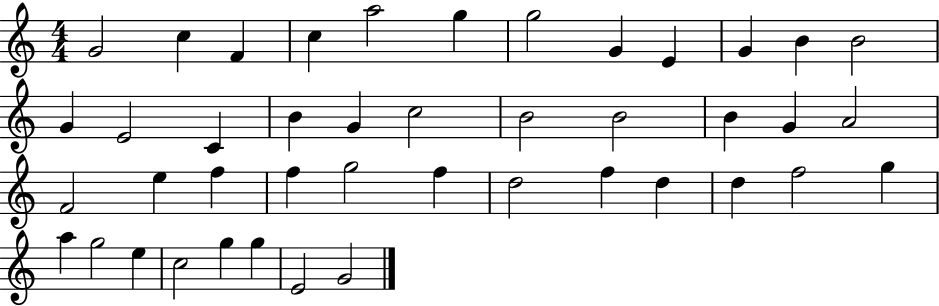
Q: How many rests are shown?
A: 0